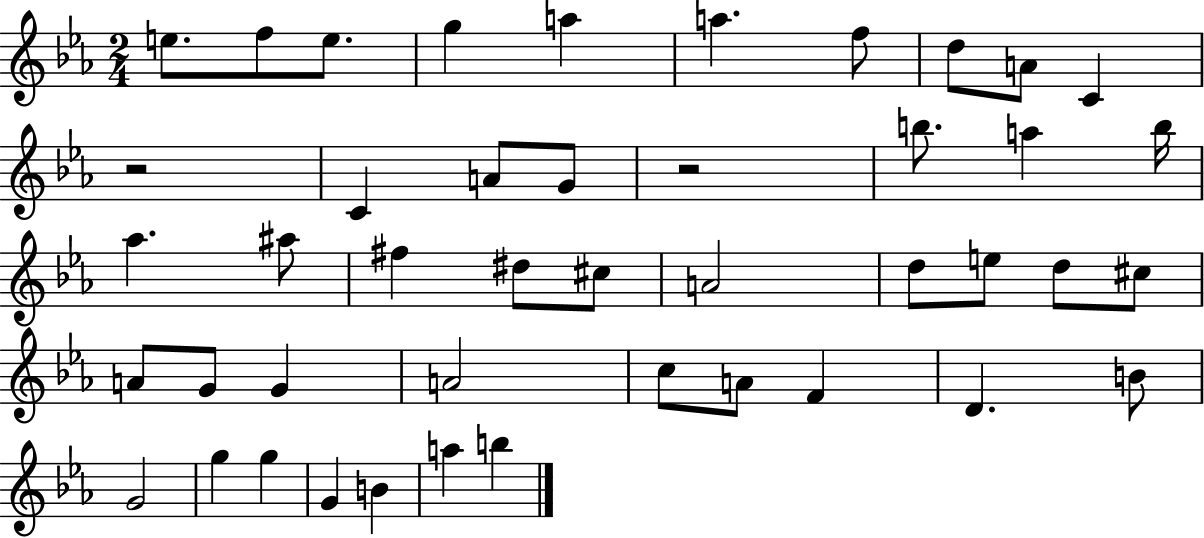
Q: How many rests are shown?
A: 2